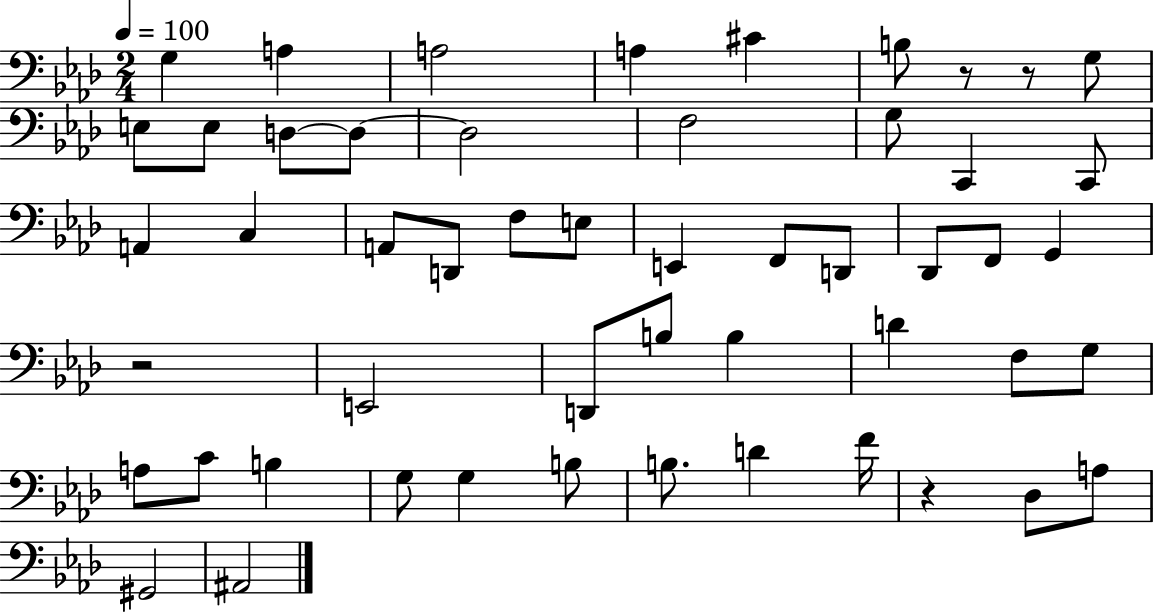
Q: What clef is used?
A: bass